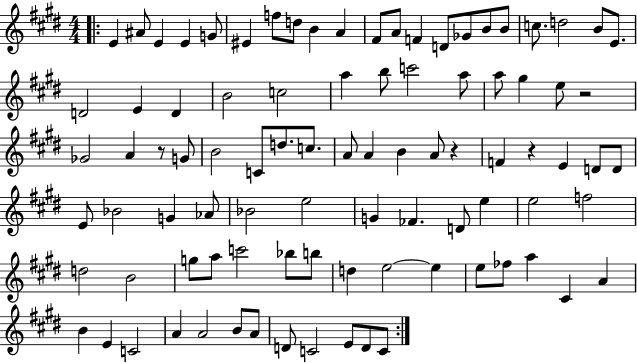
{
  \clef treble
  \numericTimeSignature
  \time 4/4
  \key e \major
  \repeat volta 2 { \bar ".|:" e'4 ais'8 e'4 e'4 g'8 | eis'4 f''8 d''8 b'4 a'4 | fis'8 a'8 f'4 d'8 ges'8 b'8 b'8 | c''8. d''2 b'8 e'8. | \break d'2 e'4 d'4 | b'2 c''2 | a''4 b''8 c'''2 a''8 | a''8 gis''4 e''8 r2 | \break ges'2 a'4 r8 g'8 | b'2 c'8 d''8. c''8. | a'8 a'4 b'4 a'8 r4 | f'4 r4 e'4 d'8 d'8 | \break e'8 bes'2 g'4 aes'8 | bes'2 e''2 | g'4 fes'4. d'8 e''4 | e''2 f''2 | \break d''2 b'2 | g''8 a''8 c'''2 bes''8 b''8 | d''4 e''2~ e''4 | e''8 fes''8 a''4 cis'4 a'4 | \break b'4 e'4 c'2 | a'4 a'2 b'8 a'8 | d'8 c'2 e'8 d'8 c'8 | }
}